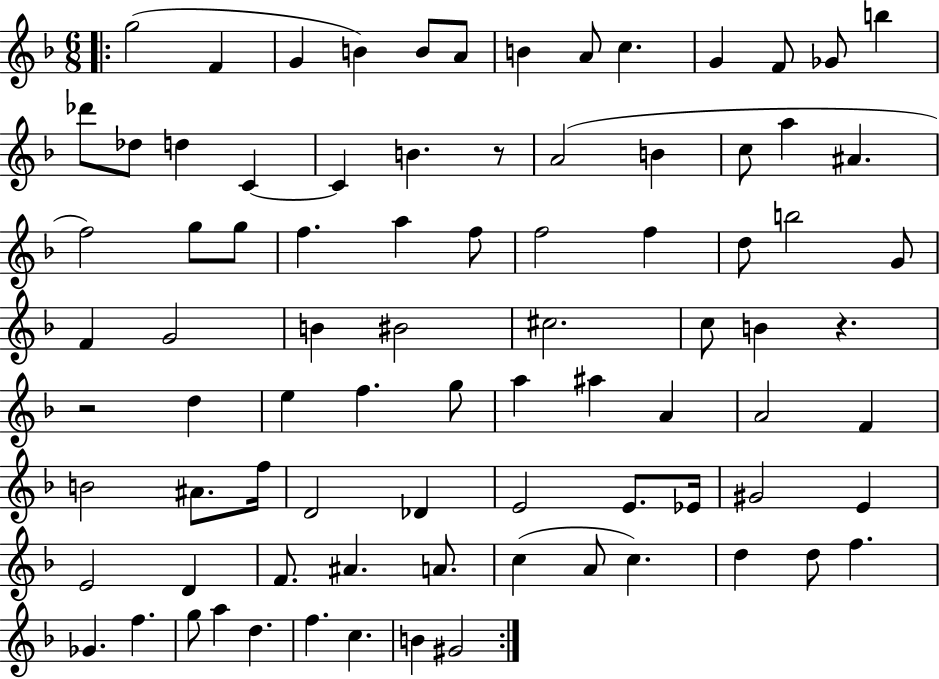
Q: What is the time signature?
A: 6/8